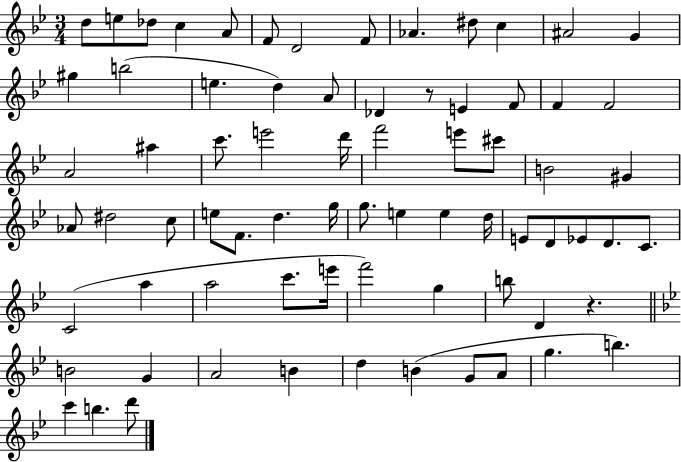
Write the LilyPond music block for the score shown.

{
  \clef treble
  \numericTimeSignature
  \time 3/4
  \key bes \major
  d''8 e''8 des''8 c''4 a'8 | f'8 d'2 f'8 | aes'4. dis''8 c''4 | ais'2 g'4 | \break gis''4 b''2( | e''4. d''4) a'8 | des'4 r8 e'4 f'8 | f'4 f'2 | \break a'2 ais''4 | c'''8. e'''2 d'''16 | f'''2 e'''8 cis'''8 | b'2 gis'4 | \break aes'8 dis''2 c''8 | e''8 f'8. d''4. g''16 | g''8. e''4 e''4 d''16 | e'8 d'8 ees'8 d'8. c'8. | \break c'2( a''4 | a''2 c'''8. e'''16 | f'''2) g''4 | b''8 d'4 r4. | \break \bar "||" \break \key bes \major b'2 g'4 | a'2 b'4 | d''4 b'4( g'8 a'8 | g''4. b''4.) | \break c'''4 b''4. d'''8 | \bar "|."
}